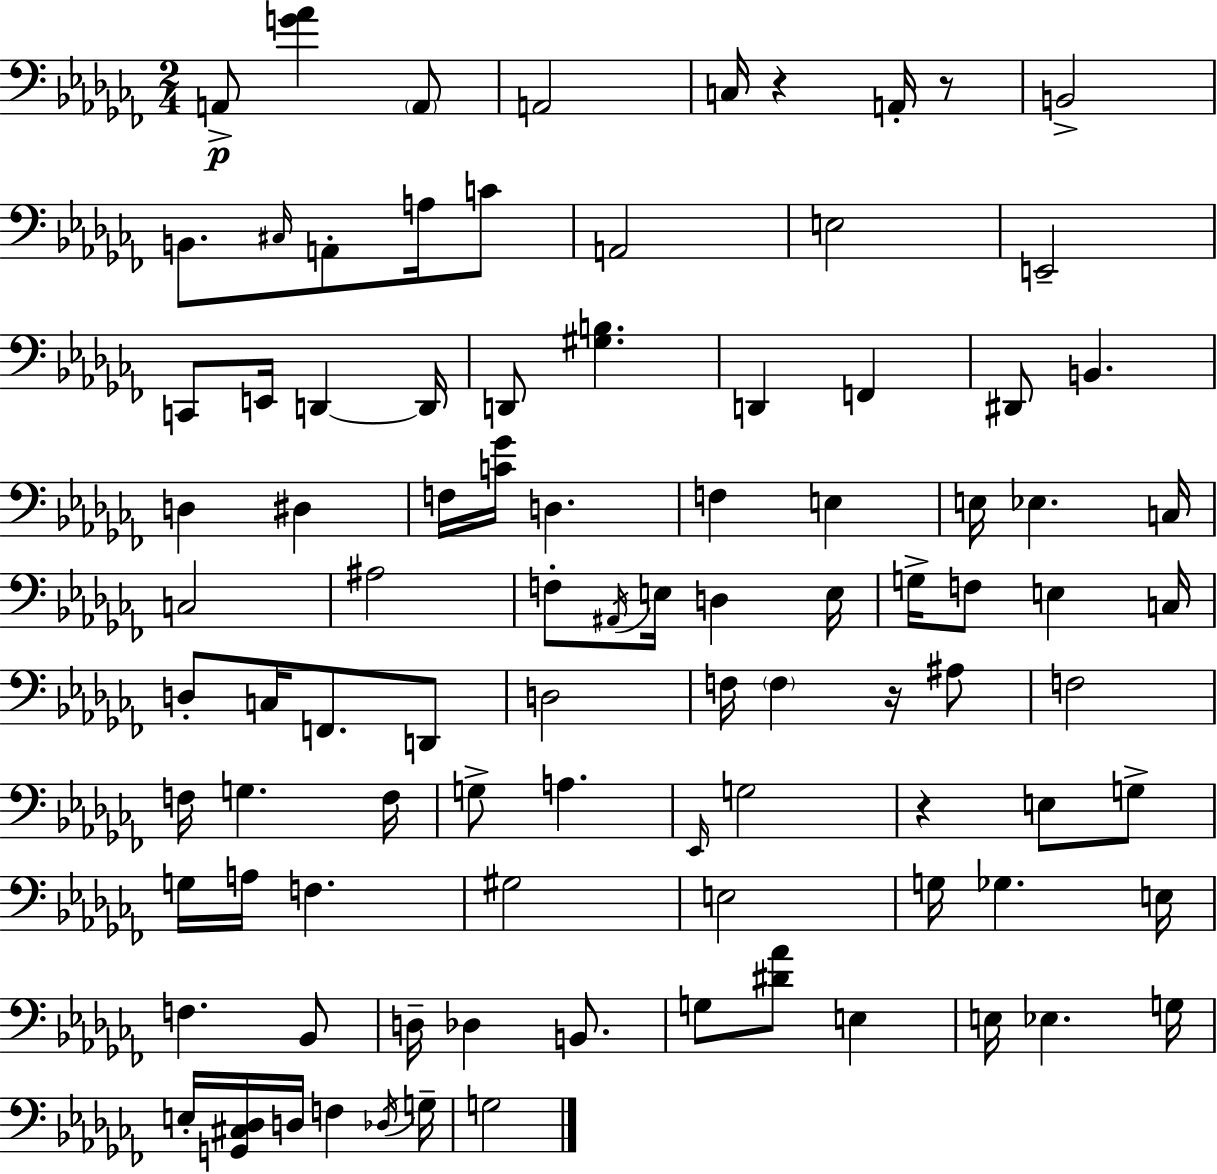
{
  \clef bass
  \numericTimeSignature
  \time 2/4
  \key aes \minor
  a,8->\p <g' aes'>4 \parenthesize a,8 | a,2 | c16 r4 a,16-. r8 | b,2-> | \break b,8. \grace { cis16 } a,8-. a16 c'8 | a,2 | e2 | e,2-- | \break c,8 e,16 d,4~ d,16 | d,8 <gis b>4. | d,4 f,4 | dis,8 b,4. | \break d4 dis4 | f16 <c' ges'>16 d4. | f4 e4 | e16 ees4. c16 | \break c2 | ais2 | f8-. \acciaccatura { ais,16 } e16 d4 e16 | g16-> f8 e4 c16 | \break d8-. c16 f,8. d,8 | d2 | f16 \parenthesize f4 r16 ais8 | f2 | \break f16 g4. f16 | g8-> a4. | \grace { ees,16 } g2 | r4 e8 g8-> | \break g16 a16 f4. | gis2 | e2 | g16 ges4. e16 | \break f4. bes,8 | d16-- des4 b,8. | g8 <dis' aes'>8 e4 | e16 ees4. g16 | \break e16-. <g, cis des>16 d16 f4 \acciaccatura { des16 } g16-- | g2 | \bar "|."
}